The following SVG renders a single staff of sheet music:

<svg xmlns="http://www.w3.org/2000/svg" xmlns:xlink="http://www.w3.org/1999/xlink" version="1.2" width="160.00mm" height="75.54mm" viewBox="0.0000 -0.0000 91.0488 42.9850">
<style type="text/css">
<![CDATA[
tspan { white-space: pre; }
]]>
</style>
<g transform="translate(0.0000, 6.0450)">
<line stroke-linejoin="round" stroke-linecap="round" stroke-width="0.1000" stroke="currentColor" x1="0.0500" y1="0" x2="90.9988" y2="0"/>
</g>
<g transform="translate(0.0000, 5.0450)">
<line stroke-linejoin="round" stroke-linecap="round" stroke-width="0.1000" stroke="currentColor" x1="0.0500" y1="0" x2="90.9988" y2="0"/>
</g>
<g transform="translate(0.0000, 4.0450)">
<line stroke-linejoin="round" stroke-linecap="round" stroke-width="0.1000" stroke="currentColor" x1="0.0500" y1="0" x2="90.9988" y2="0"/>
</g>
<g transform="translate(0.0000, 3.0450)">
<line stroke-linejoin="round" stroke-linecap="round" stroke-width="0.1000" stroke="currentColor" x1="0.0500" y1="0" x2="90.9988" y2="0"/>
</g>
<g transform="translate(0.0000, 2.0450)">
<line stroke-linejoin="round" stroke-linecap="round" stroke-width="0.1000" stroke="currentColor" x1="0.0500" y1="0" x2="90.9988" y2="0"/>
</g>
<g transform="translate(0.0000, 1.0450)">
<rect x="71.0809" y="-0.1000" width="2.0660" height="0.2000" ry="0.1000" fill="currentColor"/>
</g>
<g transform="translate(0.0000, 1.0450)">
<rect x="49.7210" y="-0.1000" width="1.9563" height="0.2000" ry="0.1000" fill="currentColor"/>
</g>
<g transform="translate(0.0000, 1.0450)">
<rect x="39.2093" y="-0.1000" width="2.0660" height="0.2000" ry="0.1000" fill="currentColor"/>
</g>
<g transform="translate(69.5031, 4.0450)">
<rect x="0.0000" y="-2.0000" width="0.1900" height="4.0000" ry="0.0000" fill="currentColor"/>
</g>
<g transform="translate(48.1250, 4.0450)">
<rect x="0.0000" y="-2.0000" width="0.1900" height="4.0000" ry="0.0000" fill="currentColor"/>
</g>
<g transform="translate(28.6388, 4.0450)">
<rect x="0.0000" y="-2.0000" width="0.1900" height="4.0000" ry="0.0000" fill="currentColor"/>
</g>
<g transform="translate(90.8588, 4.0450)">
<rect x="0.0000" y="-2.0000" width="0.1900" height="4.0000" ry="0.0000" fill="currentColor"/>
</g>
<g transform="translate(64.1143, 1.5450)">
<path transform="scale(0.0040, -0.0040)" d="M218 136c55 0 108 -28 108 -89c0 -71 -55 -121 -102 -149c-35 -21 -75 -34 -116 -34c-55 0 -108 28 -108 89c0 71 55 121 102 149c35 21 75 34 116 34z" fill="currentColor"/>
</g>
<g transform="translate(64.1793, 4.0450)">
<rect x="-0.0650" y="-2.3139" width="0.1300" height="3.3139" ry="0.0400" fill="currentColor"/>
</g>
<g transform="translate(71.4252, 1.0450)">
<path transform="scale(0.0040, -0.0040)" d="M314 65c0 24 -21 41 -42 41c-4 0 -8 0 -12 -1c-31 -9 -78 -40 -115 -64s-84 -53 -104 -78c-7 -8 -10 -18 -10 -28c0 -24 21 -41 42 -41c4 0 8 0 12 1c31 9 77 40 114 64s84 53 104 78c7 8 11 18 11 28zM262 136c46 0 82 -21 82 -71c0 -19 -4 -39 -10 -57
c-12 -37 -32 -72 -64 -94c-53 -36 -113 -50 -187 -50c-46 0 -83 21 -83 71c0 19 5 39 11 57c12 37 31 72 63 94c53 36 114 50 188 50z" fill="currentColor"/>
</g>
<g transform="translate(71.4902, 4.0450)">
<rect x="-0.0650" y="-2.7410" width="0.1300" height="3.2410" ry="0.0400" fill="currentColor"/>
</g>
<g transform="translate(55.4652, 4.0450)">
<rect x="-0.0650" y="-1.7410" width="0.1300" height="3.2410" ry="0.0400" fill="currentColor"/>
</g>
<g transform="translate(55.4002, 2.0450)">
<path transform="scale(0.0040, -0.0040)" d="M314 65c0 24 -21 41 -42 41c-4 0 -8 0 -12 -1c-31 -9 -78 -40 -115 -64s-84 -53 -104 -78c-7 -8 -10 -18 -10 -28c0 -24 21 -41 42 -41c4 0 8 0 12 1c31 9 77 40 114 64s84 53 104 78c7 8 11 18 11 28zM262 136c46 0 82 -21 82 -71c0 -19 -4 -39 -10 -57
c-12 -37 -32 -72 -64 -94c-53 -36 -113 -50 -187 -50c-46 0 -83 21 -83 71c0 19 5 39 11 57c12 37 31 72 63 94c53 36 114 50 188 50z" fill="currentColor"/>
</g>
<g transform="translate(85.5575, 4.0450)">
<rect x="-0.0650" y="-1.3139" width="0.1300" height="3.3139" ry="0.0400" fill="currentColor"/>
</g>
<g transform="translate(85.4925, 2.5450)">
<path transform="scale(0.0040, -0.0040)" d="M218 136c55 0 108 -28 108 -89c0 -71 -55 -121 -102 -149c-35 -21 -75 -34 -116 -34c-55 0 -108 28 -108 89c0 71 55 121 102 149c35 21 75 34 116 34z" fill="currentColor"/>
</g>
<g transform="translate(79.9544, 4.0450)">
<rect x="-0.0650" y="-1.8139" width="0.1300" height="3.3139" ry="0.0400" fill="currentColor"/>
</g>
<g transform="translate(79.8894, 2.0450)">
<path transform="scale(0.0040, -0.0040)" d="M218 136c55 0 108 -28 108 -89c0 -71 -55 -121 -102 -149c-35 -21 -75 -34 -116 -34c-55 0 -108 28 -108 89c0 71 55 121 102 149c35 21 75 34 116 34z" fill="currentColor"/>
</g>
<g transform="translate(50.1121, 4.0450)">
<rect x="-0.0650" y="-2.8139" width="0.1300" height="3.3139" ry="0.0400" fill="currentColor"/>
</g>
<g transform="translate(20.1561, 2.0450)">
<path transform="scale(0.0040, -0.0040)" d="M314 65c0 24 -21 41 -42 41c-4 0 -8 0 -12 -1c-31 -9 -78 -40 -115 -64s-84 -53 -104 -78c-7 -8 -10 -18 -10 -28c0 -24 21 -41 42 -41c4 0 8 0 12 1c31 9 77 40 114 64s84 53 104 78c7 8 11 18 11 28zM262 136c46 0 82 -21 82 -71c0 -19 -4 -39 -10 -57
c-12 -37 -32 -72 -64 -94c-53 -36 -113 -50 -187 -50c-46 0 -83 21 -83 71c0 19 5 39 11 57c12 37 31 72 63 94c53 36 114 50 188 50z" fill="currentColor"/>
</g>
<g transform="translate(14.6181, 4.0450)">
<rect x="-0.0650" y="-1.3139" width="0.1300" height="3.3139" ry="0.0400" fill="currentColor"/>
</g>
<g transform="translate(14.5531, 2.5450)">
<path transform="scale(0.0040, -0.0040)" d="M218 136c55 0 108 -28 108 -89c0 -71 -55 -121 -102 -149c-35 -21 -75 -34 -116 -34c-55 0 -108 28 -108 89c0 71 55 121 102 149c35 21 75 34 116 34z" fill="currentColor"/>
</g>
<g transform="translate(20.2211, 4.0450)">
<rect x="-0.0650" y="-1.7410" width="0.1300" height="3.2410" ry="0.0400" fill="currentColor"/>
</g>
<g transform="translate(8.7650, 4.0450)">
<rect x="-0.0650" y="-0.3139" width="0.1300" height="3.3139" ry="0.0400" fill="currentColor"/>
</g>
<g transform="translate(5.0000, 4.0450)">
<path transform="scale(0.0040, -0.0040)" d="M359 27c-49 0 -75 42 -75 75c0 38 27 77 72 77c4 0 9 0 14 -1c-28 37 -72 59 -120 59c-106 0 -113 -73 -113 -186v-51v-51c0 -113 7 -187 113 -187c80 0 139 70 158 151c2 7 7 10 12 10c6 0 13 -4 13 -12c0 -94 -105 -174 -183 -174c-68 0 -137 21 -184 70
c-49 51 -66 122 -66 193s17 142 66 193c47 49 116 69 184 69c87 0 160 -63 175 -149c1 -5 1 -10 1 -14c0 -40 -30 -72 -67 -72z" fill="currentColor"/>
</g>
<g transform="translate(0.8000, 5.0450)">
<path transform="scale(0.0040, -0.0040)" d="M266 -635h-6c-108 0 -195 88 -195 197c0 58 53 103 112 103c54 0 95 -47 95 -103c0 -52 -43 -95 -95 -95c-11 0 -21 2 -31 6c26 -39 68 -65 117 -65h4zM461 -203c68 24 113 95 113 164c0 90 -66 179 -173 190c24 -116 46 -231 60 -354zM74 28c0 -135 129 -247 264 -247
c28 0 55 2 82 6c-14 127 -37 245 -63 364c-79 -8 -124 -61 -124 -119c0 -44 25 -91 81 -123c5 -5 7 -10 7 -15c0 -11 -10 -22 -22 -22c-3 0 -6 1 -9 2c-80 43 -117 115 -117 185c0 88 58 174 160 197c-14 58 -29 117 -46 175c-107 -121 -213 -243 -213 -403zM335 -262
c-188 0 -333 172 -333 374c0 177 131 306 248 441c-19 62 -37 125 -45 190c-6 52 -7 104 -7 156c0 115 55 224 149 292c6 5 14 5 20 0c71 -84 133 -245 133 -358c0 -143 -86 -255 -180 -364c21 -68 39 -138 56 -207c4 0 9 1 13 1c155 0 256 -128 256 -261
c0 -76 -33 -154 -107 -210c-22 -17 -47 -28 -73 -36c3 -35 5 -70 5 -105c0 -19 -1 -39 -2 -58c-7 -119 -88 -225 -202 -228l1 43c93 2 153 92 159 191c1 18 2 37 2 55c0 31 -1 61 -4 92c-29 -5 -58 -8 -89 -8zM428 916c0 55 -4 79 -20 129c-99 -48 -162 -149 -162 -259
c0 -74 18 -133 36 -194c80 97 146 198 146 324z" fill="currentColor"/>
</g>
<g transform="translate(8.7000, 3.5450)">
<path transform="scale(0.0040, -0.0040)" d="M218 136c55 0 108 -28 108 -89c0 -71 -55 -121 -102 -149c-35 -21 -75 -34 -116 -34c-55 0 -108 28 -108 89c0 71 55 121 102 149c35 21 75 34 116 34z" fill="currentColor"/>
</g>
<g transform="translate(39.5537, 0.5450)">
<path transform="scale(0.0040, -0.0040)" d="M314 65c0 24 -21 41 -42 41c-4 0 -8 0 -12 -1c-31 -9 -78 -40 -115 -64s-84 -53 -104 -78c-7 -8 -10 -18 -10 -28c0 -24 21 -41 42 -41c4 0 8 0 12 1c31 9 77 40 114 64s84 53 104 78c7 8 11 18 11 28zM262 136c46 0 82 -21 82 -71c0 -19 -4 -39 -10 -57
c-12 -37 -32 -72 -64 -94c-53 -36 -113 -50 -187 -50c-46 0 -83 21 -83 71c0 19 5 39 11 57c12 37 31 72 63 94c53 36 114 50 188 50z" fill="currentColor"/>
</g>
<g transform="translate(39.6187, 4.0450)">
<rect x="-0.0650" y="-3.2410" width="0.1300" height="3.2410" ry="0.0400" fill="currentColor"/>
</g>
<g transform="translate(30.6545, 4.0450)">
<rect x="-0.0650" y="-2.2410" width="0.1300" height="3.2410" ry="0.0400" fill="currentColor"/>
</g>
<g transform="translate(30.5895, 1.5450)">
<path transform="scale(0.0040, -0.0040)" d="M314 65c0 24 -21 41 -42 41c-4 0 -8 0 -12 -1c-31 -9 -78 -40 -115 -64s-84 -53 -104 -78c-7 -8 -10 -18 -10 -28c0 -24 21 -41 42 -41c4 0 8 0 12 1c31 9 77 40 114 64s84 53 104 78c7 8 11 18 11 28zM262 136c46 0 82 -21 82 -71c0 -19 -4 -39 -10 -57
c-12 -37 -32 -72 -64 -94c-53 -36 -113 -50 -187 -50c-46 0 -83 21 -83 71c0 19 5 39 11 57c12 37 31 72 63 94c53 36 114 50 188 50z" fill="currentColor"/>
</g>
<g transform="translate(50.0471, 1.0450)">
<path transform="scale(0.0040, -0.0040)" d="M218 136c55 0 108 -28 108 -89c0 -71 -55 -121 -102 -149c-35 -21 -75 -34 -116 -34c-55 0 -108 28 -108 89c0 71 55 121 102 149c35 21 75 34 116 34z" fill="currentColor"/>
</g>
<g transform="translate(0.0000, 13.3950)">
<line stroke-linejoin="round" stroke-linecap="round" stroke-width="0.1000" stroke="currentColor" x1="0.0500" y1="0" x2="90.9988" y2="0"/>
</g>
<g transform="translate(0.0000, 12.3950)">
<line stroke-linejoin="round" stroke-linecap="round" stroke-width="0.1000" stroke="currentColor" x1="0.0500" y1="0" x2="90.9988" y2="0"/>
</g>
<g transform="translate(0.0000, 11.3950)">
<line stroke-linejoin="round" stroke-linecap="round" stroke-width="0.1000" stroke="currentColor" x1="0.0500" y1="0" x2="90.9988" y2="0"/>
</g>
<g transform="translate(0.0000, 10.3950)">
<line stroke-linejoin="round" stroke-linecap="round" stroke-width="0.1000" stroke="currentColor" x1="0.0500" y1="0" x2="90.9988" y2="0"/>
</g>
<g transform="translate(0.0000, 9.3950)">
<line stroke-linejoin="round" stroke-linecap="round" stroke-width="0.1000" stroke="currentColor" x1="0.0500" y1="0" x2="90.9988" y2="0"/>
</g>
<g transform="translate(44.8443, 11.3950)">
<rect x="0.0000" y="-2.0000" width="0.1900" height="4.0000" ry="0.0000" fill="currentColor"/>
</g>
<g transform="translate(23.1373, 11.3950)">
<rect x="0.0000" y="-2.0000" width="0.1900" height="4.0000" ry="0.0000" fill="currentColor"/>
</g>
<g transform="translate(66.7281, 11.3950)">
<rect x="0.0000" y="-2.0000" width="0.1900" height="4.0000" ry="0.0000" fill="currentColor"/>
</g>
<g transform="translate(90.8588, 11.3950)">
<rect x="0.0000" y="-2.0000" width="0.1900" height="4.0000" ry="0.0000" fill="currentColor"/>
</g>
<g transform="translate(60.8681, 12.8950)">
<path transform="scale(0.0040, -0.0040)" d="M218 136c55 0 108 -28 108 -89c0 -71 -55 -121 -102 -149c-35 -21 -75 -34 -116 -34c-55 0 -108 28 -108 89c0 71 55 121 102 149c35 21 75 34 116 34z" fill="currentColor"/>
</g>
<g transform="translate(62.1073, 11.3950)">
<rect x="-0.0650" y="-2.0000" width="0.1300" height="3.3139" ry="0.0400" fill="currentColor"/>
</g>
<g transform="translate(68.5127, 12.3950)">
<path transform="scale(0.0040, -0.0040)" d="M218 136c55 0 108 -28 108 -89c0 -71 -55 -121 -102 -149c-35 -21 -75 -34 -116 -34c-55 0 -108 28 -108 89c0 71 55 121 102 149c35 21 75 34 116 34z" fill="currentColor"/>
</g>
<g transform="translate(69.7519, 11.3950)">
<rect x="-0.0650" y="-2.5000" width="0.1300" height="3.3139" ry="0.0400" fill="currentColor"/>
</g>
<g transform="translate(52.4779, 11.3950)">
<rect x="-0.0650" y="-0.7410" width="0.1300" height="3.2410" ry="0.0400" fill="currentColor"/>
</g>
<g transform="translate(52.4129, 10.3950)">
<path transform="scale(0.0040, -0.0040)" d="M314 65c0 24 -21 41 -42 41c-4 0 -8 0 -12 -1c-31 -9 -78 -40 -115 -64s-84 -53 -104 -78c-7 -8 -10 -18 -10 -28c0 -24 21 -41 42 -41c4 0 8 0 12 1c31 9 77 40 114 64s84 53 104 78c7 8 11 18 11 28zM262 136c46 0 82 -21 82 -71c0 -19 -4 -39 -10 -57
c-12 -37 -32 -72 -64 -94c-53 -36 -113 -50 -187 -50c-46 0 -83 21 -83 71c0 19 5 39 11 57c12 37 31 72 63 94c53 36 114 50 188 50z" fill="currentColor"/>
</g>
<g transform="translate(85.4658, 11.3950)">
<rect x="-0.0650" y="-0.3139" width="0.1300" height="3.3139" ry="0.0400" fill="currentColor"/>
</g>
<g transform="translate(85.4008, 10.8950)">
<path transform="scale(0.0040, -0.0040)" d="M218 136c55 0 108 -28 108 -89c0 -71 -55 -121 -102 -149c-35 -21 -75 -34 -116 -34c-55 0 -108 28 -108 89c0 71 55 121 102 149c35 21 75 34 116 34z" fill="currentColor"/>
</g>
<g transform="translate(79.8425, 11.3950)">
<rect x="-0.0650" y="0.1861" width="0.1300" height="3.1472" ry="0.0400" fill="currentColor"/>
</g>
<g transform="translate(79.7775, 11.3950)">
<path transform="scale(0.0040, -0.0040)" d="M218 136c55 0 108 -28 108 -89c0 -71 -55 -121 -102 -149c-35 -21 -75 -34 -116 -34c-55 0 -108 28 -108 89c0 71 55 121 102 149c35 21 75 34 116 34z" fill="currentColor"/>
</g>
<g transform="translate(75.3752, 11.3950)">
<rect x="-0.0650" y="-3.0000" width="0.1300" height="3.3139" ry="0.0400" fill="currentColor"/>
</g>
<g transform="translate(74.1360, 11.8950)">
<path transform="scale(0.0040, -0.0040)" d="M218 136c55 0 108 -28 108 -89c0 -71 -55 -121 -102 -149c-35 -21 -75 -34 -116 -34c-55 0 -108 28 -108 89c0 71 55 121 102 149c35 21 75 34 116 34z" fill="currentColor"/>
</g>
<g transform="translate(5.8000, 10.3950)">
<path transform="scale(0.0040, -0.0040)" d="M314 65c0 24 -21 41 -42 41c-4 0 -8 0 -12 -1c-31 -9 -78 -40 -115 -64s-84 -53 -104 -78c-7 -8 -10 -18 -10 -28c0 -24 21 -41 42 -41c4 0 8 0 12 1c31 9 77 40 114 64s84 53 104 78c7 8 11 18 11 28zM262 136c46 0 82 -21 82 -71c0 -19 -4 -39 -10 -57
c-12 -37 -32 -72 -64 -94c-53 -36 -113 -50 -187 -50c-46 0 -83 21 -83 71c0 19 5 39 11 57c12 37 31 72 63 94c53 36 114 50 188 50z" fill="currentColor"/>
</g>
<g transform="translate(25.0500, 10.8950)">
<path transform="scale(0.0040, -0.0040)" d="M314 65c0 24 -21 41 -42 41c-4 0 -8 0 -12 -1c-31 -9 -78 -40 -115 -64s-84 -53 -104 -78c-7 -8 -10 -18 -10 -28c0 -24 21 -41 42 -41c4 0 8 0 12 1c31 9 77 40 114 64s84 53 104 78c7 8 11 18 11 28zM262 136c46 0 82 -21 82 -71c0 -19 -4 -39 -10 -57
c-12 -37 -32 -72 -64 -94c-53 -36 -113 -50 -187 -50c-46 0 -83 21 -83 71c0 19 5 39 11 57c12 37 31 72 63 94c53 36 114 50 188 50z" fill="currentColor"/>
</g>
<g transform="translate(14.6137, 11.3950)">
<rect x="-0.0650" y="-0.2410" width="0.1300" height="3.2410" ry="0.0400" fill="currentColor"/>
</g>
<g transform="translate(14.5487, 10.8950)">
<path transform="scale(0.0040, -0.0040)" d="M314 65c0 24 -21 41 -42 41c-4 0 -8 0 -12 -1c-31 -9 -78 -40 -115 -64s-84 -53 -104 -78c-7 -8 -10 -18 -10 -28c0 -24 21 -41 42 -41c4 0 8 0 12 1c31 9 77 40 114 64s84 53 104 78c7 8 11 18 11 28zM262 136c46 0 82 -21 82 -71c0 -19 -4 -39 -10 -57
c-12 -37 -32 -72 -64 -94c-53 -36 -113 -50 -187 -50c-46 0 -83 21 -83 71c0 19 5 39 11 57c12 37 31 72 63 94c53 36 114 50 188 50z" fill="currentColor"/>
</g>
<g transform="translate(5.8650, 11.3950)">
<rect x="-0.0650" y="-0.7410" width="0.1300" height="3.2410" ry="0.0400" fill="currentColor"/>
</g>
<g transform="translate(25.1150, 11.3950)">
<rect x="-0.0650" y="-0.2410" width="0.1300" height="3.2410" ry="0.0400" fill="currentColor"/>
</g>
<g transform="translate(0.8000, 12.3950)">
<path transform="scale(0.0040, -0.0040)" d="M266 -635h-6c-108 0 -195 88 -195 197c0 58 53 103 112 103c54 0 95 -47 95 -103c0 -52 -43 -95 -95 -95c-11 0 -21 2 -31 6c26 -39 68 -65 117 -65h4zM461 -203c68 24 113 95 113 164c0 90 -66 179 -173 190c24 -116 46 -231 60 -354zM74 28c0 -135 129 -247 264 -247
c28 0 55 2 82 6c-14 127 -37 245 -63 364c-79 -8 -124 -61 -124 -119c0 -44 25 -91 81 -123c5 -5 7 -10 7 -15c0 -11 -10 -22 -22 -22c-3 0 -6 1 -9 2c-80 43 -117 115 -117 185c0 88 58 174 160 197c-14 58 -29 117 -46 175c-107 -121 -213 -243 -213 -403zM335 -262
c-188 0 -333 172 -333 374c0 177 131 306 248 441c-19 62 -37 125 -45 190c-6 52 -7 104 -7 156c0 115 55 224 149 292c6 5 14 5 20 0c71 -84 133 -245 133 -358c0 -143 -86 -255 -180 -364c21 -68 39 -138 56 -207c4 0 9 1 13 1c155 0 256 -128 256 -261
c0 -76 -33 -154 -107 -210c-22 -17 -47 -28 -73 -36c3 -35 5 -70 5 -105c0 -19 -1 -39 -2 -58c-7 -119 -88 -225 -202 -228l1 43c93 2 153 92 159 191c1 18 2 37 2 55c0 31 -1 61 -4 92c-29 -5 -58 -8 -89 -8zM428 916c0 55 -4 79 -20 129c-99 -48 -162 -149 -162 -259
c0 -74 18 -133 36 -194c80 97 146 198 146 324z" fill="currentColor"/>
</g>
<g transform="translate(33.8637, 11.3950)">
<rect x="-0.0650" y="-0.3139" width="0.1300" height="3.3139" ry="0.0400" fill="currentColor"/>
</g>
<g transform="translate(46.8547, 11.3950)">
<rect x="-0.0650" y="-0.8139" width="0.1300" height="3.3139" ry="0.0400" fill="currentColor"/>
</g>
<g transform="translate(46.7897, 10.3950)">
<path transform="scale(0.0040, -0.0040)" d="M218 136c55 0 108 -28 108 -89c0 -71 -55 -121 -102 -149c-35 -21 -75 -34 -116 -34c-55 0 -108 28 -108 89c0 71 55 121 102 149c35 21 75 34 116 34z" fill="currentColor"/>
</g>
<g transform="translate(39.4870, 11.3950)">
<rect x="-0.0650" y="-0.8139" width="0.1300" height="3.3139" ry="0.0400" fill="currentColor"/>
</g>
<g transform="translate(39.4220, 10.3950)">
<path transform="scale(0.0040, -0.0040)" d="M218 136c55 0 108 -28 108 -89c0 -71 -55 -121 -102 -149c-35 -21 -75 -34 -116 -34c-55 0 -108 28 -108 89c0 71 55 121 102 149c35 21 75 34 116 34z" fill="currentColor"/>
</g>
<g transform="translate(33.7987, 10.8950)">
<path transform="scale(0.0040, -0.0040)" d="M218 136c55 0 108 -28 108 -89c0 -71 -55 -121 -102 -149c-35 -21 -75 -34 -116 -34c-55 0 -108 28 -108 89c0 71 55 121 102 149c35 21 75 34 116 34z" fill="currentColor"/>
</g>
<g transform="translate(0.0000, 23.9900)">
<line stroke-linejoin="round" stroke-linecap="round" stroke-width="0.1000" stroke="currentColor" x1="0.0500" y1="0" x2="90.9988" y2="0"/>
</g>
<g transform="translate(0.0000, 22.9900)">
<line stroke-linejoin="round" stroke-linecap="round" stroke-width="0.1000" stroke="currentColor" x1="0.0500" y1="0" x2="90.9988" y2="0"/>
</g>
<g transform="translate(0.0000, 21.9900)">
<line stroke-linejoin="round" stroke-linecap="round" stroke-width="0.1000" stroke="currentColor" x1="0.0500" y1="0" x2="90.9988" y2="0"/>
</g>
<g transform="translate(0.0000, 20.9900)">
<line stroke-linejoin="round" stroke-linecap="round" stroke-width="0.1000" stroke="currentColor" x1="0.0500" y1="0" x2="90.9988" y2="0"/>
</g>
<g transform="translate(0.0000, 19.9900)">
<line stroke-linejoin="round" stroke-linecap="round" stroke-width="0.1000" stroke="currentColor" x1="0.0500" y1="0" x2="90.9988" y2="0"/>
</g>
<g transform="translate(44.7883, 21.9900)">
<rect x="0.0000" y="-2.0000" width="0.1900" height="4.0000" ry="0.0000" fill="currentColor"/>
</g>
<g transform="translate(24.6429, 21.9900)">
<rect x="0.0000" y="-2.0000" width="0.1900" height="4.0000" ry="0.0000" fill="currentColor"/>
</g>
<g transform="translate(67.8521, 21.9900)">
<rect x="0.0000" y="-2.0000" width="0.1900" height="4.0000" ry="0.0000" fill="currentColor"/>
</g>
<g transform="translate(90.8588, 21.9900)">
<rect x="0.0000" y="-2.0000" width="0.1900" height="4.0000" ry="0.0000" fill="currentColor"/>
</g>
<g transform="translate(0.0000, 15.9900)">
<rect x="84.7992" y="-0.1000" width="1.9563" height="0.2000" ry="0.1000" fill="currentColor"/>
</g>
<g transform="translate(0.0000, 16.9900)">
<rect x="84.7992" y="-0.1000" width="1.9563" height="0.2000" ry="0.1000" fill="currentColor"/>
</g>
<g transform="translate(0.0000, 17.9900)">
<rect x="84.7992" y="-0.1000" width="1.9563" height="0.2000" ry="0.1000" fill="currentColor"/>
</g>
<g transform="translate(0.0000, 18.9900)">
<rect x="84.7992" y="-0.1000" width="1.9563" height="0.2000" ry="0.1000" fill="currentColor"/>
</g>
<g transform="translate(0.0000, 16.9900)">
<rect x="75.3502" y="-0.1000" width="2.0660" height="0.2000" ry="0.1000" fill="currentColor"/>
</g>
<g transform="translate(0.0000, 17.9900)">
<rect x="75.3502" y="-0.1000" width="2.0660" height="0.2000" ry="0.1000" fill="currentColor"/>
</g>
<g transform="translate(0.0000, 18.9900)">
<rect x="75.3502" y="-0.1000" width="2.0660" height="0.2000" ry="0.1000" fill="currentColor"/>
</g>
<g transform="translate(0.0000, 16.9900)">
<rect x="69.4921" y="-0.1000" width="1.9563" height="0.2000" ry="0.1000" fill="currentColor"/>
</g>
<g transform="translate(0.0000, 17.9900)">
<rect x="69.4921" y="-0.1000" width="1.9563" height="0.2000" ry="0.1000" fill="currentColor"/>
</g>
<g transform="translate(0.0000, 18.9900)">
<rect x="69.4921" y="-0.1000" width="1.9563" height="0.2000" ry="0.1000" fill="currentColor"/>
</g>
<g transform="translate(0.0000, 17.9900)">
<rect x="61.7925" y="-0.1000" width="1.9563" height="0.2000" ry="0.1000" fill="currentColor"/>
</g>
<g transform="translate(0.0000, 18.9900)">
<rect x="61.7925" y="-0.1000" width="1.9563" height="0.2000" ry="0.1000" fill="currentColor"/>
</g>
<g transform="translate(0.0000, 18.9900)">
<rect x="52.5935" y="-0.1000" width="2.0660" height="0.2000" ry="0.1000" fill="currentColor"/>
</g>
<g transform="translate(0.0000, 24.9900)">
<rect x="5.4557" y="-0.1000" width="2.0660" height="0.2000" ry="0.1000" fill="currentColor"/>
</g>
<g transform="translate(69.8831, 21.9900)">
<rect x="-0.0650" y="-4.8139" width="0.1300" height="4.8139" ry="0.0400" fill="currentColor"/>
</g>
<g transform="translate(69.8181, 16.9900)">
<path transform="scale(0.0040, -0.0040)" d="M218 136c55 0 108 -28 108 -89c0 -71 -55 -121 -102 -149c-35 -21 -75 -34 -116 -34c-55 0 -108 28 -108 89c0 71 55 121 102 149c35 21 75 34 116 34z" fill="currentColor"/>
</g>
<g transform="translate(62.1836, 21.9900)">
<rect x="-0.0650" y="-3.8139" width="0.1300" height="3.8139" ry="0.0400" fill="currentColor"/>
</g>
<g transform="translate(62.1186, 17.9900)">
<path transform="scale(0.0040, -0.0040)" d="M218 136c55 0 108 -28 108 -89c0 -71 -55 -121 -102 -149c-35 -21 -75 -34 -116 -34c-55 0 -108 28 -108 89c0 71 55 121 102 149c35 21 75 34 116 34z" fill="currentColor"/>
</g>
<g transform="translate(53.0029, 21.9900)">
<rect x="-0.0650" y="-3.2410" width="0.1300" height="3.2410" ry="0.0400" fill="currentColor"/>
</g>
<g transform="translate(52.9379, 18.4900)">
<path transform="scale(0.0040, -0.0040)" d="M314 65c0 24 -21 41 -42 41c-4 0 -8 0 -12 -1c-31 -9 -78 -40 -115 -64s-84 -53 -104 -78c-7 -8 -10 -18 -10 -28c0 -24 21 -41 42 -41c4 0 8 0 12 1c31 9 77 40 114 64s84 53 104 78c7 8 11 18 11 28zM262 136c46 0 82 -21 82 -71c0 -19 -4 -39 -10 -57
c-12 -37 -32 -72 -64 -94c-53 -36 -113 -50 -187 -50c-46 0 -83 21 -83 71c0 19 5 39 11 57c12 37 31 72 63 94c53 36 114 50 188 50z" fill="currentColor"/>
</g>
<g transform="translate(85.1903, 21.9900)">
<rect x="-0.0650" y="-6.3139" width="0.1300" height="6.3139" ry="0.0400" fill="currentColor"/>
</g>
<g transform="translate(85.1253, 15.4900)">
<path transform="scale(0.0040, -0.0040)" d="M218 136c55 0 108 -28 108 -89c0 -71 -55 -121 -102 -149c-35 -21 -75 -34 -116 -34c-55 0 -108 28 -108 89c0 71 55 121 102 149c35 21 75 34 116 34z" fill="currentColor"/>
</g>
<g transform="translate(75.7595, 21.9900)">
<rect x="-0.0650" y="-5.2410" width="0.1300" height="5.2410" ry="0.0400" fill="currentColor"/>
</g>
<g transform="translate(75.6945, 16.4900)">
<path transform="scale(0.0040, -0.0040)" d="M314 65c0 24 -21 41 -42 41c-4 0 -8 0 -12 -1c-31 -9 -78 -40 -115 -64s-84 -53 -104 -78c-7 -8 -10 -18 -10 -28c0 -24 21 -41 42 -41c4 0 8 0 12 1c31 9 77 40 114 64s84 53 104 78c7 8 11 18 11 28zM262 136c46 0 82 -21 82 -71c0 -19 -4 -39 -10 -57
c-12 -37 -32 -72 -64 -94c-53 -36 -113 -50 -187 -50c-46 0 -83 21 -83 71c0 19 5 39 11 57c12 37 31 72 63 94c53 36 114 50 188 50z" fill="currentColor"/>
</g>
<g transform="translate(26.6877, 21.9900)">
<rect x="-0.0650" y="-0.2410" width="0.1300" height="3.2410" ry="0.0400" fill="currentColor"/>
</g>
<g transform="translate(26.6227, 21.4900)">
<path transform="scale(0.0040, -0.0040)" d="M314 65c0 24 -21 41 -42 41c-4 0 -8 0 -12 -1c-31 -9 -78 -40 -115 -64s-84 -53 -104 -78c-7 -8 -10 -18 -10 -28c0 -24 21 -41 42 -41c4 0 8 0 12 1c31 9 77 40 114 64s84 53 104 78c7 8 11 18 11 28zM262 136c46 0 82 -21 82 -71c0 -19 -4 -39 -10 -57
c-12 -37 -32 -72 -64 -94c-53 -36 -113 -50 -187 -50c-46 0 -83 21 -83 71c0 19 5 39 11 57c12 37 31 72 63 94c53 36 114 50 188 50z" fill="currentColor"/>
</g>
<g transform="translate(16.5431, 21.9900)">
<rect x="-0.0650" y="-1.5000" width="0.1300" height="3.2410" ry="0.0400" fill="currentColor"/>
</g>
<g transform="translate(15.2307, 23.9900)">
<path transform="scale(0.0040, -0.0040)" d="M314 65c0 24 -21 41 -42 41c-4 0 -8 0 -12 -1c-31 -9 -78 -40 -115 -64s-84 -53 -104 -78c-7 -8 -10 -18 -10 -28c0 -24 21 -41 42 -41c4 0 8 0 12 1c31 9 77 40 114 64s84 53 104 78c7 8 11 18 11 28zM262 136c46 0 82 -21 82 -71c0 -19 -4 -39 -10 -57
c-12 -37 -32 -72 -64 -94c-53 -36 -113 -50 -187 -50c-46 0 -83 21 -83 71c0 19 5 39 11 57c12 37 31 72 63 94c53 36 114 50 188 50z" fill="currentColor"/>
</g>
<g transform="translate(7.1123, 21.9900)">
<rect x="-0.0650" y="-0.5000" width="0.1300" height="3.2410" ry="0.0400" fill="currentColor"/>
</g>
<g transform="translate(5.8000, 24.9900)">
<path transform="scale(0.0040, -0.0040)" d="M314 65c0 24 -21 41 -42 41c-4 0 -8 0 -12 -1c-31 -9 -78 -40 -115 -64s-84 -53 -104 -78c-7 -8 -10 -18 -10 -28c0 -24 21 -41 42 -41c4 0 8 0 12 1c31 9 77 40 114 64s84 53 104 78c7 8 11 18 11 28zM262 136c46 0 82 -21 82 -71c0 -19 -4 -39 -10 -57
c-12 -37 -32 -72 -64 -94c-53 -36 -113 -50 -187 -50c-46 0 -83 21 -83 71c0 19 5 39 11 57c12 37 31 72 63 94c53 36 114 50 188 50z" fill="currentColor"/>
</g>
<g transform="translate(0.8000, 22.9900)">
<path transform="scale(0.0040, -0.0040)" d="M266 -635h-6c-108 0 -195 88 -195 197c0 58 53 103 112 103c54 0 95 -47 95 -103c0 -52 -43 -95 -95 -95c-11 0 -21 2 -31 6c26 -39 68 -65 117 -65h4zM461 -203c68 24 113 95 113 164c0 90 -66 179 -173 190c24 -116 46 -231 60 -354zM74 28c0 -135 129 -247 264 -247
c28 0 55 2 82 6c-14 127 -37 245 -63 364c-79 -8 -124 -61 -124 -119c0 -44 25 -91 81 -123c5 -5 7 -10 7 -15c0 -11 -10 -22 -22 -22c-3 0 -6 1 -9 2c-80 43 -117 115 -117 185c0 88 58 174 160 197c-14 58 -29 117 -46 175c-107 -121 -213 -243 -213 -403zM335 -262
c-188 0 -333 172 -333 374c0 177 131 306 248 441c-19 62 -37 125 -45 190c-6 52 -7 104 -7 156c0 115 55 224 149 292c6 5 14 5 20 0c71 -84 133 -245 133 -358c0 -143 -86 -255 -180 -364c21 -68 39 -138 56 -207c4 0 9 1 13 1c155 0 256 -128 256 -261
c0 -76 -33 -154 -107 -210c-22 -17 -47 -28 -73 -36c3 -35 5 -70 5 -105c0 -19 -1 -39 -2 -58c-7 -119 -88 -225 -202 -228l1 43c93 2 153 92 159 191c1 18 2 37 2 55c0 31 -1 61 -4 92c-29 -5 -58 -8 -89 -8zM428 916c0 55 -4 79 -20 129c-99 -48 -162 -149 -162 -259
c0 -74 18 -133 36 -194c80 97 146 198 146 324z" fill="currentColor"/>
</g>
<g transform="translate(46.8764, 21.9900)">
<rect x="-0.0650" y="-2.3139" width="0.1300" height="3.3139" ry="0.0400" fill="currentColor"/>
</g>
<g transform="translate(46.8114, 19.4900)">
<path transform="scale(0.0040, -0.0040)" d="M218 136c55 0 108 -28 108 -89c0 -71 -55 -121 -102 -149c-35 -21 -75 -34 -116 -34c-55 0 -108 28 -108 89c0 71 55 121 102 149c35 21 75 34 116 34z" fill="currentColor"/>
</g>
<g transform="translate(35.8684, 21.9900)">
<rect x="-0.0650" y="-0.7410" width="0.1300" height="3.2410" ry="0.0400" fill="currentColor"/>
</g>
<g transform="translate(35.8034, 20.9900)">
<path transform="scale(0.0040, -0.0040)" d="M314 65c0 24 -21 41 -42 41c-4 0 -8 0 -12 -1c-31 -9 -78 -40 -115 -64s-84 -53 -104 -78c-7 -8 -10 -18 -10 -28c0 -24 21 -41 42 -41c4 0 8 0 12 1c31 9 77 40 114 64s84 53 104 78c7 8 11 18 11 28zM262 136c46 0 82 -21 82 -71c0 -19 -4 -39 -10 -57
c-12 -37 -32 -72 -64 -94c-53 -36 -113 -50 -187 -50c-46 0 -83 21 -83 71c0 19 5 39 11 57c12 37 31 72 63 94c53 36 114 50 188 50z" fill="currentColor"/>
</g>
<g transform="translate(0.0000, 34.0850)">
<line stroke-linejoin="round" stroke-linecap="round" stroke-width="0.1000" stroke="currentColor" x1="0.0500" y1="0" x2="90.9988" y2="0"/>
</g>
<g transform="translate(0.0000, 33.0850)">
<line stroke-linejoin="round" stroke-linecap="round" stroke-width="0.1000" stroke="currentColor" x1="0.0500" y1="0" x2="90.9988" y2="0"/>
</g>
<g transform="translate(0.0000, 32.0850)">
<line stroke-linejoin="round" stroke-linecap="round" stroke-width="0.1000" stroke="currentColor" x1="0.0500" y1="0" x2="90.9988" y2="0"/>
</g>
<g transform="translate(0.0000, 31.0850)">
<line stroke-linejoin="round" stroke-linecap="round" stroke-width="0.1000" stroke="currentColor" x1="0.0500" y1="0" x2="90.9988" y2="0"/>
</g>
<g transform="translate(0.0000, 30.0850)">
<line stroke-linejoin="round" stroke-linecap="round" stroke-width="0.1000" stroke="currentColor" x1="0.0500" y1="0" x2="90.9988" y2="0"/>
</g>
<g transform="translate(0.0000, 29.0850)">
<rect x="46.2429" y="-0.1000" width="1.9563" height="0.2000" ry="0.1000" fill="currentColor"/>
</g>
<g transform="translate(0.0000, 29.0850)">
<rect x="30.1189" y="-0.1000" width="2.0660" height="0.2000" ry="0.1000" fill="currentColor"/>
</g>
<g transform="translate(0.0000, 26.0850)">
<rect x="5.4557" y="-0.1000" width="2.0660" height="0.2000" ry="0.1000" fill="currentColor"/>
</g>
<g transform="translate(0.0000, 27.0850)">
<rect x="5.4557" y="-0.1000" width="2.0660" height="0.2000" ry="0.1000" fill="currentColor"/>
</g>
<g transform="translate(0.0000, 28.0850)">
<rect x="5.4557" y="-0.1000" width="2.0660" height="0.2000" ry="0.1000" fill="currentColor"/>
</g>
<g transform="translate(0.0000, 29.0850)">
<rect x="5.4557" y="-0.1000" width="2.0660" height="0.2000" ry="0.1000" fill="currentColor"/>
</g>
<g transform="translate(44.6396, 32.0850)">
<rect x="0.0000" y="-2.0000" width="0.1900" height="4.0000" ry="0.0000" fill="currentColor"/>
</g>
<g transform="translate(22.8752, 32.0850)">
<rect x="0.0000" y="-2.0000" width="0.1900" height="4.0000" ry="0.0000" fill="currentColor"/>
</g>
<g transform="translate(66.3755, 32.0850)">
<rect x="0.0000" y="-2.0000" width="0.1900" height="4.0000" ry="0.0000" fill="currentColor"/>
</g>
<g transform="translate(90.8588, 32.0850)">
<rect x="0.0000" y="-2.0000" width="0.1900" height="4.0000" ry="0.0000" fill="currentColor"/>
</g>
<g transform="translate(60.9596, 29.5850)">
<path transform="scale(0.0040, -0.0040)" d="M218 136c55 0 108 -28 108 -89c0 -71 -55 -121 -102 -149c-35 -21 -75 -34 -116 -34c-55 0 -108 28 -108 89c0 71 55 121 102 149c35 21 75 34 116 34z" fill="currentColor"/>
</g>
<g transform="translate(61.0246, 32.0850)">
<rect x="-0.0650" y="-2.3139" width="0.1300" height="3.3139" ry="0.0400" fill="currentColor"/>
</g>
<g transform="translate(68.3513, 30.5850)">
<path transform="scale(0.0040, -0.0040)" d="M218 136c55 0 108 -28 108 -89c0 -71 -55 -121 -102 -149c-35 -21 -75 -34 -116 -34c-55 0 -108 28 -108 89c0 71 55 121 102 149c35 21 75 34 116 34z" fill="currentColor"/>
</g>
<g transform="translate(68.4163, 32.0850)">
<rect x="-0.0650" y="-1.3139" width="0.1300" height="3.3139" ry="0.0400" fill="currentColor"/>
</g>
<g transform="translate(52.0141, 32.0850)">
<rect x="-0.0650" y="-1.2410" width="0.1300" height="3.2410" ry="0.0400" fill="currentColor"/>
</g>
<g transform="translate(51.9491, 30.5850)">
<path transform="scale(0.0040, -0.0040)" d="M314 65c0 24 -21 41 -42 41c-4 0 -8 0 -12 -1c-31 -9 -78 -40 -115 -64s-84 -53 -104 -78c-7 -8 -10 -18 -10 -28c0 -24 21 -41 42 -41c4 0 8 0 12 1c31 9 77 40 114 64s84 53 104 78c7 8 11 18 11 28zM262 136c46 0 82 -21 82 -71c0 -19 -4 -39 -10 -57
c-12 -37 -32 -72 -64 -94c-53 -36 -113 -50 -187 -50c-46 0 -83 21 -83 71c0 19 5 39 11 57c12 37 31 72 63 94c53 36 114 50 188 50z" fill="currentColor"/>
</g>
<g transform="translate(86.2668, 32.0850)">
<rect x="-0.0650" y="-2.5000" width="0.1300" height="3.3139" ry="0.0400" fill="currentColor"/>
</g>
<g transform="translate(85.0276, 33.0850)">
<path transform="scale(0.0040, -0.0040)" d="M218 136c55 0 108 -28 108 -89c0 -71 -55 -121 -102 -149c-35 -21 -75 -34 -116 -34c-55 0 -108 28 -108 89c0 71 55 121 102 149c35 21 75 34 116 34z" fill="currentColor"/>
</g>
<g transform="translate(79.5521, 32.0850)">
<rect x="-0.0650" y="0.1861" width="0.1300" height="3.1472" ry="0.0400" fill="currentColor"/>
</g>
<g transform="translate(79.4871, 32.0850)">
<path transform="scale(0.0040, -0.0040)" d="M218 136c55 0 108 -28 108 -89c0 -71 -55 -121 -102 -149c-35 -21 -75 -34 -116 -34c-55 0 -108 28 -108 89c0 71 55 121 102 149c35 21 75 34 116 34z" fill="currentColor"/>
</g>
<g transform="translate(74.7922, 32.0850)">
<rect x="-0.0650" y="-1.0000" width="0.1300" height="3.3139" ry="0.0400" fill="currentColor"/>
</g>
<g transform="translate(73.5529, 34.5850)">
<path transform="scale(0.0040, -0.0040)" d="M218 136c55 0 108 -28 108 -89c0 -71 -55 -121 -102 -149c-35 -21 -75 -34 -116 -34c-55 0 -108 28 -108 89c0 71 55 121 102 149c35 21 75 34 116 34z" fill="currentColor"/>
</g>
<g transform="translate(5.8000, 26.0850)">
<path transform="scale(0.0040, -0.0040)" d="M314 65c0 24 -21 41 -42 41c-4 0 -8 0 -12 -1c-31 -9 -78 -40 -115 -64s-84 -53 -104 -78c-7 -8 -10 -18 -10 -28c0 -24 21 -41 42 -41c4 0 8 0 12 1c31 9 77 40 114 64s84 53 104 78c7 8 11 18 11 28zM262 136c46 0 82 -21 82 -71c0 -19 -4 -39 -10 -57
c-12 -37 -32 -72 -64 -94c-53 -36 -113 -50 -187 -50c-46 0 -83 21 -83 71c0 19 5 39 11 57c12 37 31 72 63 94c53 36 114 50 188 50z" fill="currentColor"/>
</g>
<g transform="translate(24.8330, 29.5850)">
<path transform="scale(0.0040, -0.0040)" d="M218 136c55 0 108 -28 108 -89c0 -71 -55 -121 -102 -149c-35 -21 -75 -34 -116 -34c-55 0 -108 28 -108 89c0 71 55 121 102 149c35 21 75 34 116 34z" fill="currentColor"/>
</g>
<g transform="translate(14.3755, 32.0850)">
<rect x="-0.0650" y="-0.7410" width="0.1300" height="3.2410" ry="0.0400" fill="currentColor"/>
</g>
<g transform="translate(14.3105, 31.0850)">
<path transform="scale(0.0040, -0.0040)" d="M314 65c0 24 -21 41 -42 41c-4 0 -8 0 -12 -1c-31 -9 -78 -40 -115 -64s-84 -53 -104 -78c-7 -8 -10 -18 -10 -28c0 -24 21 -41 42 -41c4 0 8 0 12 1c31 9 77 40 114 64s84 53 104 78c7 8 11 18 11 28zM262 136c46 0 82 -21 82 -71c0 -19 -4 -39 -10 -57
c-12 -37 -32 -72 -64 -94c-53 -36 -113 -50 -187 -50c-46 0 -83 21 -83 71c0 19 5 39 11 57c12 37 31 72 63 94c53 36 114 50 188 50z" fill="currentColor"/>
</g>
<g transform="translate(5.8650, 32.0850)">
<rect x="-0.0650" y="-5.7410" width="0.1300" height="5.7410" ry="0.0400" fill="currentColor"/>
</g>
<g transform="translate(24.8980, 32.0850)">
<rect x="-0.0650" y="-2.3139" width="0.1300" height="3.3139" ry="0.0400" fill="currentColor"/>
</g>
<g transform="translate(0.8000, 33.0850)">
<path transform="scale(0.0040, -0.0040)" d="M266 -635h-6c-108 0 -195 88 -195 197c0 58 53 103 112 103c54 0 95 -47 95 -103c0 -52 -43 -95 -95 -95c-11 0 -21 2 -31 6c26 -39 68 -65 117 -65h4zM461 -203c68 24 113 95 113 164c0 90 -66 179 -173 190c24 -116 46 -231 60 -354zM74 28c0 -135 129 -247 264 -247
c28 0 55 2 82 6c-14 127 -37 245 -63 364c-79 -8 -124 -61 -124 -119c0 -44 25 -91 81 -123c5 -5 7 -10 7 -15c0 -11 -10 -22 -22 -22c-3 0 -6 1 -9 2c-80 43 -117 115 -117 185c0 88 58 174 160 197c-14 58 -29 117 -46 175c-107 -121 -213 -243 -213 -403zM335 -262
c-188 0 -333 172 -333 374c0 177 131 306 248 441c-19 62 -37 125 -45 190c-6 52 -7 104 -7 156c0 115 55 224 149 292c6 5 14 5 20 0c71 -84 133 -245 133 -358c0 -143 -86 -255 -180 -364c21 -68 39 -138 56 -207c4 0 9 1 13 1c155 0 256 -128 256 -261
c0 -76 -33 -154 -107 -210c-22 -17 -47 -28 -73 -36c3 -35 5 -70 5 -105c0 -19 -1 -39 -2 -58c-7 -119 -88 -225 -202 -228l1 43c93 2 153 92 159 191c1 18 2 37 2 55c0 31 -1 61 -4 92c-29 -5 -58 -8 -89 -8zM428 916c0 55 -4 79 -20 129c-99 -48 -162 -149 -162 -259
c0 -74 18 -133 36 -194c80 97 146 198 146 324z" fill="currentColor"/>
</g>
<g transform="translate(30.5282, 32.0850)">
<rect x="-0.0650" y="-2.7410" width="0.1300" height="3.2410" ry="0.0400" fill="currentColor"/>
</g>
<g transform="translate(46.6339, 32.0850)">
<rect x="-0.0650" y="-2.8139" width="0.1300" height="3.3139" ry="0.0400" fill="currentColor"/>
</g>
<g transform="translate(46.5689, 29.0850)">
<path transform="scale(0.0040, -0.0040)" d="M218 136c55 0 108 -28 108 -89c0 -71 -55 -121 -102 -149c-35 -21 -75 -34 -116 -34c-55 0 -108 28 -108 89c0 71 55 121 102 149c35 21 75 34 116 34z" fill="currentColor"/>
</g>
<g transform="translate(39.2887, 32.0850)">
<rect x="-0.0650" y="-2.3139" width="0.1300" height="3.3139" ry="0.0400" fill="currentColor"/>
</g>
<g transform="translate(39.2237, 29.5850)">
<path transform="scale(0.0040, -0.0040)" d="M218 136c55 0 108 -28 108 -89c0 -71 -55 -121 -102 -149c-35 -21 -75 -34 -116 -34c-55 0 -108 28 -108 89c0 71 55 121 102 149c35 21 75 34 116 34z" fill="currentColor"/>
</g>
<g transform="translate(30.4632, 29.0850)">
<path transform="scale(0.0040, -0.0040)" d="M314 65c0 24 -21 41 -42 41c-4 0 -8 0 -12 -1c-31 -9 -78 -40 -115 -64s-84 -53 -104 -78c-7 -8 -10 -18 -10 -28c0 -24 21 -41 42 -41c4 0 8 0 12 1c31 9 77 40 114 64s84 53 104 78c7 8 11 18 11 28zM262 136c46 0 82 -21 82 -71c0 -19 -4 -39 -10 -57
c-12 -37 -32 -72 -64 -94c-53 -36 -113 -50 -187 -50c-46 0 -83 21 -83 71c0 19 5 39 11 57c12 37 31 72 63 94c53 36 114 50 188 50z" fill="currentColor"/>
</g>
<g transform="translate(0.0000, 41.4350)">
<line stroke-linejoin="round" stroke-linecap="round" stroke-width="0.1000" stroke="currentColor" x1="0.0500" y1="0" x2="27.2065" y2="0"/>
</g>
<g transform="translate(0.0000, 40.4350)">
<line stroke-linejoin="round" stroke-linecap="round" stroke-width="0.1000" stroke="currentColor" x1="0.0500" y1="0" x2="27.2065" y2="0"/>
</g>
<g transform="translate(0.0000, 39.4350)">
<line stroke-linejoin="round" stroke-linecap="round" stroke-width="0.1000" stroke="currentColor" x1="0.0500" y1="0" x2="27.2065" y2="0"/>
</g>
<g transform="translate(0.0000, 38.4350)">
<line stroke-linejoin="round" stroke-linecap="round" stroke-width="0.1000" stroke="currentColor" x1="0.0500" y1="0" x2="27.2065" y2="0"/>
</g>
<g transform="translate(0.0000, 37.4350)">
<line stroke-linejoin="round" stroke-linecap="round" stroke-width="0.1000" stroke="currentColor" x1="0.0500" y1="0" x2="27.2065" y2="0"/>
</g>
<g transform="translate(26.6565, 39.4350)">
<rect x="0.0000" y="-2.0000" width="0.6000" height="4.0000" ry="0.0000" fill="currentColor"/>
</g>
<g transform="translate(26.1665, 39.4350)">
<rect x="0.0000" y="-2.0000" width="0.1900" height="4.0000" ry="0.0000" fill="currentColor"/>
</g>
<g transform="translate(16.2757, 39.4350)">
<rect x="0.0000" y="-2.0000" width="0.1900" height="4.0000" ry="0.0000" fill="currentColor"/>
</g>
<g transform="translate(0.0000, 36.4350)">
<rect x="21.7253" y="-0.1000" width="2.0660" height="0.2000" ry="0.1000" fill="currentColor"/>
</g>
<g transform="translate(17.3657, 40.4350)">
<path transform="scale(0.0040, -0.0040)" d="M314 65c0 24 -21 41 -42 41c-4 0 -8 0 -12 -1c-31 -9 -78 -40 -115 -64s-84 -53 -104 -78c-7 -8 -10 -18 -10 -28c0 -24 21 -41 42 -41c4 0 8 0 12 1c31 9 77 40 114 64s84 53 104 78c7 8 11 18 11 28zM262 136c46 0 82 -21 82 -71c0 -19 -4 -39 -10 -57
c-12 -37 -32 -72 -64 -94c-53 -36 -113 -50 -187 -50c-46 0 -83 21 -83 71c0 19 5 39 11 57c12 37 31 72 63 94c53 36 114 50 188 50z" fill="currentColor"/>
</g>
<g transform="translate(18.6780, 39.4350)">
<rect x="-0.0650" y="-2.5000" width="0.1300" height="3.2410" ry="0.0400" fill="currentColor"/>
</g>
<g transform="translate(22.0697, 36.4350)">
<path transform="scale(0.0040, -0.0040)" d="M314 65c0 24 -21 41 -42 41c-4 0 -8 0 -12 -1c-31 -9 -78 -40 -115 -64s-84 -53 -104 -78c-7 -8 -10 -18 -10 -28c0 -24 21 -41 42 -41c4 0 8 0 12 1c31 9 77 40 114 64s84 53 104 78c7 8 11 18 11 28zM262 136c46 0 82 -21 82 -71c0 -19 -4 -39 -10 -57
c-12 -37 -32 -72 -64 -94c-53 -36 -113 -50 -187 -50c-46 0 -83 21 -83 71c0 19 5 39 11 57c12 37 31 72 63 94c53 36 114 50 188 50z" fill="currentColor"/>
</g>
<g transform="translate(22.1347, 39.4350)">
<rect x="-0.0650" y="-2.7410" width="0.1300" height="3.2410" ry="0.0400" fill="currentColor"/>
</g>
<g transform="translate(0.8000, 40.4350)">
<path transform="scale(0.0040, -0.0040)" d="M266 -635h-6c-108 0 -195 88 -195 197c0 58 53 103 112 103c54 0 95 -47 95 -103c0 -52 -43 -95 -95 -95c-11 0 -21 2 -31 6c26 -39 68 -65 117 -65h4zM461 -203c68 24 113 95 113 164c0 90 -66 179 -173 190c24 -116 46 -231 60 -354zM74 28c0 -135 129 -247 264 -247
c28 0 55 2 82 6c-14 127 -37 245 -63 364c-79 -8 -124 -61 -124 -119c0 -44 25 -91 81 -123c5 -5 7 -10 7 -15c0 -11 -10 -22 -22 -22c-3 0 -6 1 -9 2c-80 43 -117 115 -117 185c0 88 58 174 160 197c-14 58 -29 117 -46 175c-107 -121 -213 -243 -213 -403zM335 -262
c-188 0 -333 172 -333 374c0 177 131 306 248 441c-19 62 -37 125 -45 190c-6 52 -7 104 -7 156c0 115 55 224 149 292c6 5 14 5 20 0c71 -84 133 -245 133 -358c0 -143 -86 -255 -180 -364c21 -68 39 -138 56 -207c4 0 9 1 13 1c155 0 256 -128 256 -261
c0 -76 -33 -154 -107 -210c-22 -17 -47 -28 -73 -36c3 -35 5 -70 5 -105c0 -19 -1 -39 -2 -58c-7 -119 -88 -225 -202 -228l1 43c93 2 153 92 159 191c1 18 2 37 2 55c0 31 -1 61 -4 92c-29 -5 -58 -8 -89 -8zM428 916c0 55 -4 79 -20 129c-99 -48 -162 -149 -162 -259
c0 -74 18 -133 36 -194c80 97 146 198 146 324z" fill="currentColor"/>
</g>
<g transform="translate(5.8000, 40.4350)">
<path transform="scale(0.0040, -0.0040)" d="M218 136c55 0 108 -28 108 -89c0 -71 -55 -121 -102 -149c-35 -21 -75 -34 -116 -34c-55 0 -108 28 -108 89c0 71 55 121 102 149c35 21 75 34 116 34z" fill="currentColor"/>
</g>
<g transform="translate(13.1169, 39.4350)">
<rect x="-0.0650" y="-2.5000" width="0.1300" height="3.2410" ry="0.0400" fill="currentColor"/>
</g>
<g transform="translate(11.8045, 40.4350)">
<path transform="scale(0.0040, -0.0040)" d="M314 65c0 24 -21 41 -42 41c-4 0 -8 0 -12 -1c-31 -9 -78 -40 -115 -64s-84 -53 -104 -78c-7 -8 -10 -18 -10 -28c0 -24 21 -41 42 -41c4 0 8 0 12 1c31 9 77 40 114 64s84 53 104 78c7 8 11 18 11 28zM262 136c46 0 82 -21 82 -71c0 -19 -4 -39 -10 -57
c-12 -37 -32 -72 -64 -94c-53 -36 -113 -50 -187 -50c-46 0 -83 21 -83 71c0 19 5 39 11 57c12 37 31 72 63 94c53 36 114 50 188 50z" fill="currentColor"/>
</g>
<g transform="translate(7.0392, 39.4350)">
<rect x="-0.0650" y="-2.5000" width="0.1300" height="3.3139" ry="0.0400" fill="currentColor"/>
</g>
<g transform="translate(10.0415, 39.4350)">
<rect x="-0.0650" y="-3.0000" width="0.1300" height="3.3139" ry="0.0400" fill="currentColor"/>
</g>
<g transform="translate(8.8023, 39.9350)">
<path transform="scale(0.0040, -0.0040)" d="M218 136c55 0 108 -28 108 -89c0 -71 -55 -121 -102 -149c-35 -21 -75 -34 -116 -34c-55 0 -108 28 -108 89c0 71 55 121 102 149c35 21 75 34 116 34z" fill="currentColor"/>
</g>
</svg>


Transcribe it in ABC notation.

X:1
T:
M:C
L:1/8
K:C
c2 e2 f4 | g4 b4 | a2 f4 g2 | a4 f2 e2 |
d4 c4 | c4 c2 d2 | d2 d4 F2 | G2 A2 B2 c2 |
C4 E4 | c4 d4 | g2 b4 c'2 | e'2 f'4 a'2 |
g'4 d4 | g2 a4 g2 | a2 e4 g2 | e2 D2 B2 G2 |
G2 A2 G4 | G4 a4 |]